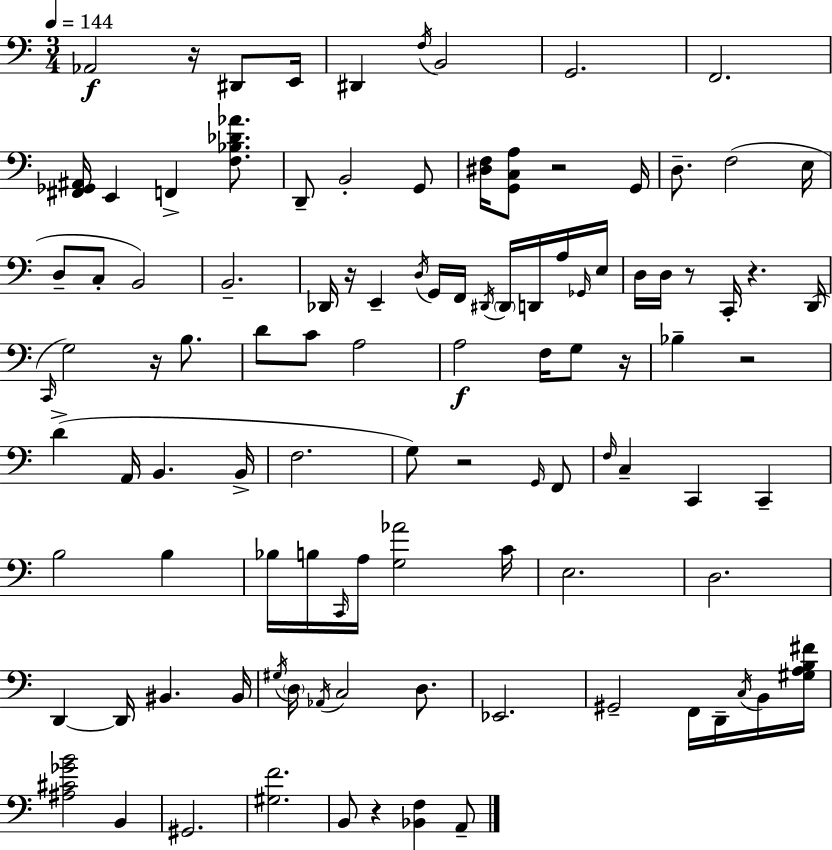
{
  \clef bass
  \numericTimeSignature
  \time 3/4
  \key c \major
  \tempo 4 = 144
  aes,2\f r16 dis,8 e,16 | dis,4 \acciaccatura { f16 } b,2 | g,2. | f,2. | \break <fis, ges, ais,>16 e,4 f,4-> <f bes des' aes'>8. | d,8-- b,2-. g,8 | <dis f>16 <g, c a>8 r2 g,16 | d8.-- f2( e16 | \break d8-- c8-. b,2) | b,2.-- | des,16 r16 e,4-- \acciaccatura { d16 } g,16 f,16 \acciaccatura { dis,16 } \parenthesize dis,16 d,16 a16 \grace { ges,16 } e16 | d16 d16 r8 c,16-. r4. d,16( | \break \grace { c,16 } g2) r16 b8. | d'8 c'8 a2 | a2\f f16 g8 r16 | bes4-- r2 | \break d'4->( a,16 b,4. b,16-> | f2. | g8) r2 \grace { g,16 } f,8 | \grace { f16 } c4-- c,4 c,4-- | \break b2 b4 | bes16 b16 \grace { c,16 } a16 <g aes'>2 c'16 | e2. | d2. | \break d,4~ d,16 bis,4. bis,16 | \acciaccatura { gis16 } \parenthesize d16 \acciaccatura { aes,16 } c2 d8. | ees,2. | gis,2-- f,16 d,16-- \acciaccatura { c16 } b,16 <gis a b fis'>16 | \break <ais cis' ges' b'>2 b,4 | gis,2. | <gis f'>2. | b,8 r4 <bes, f>4 a,8-- | \break \bar "|."
}